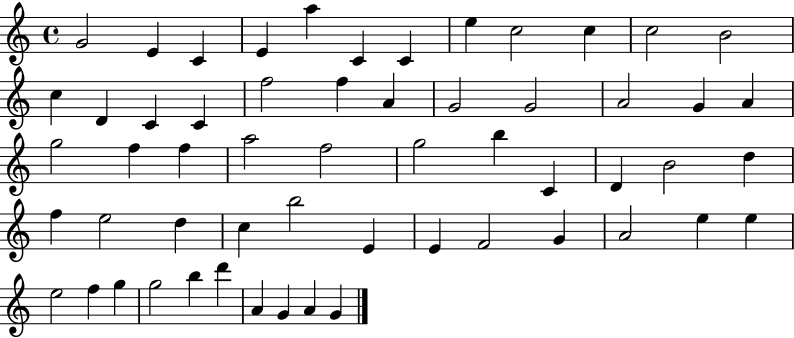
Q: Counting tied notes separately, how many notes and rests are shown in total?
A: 57